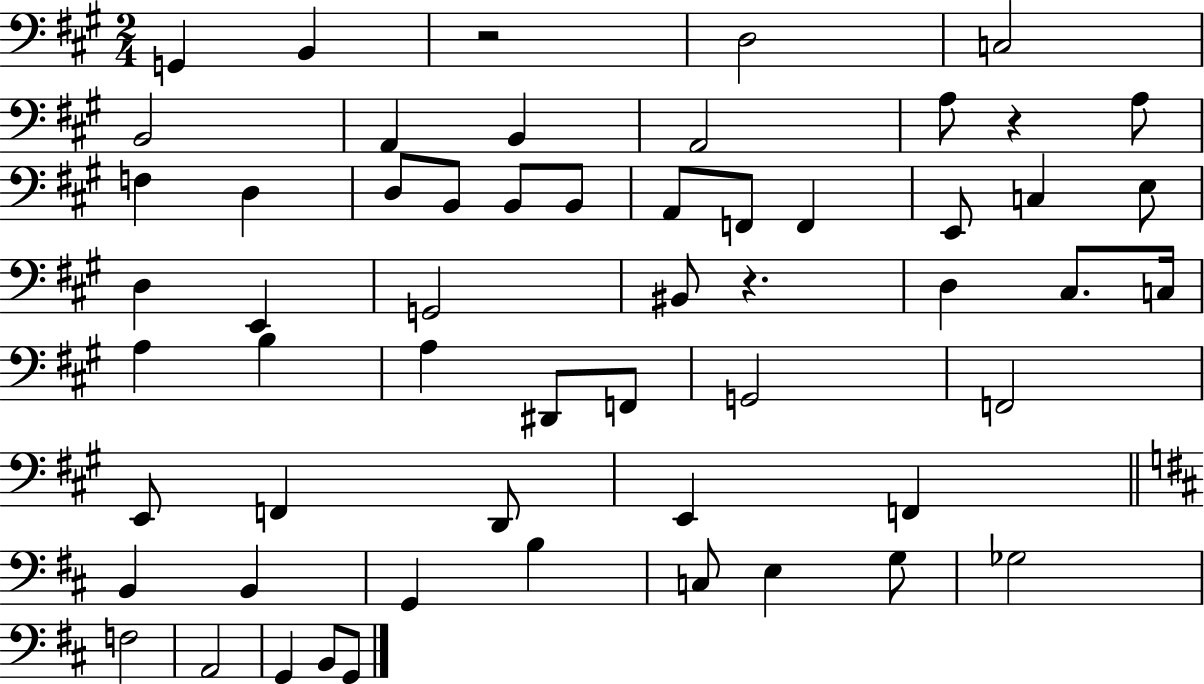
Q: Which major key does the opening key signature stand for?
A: A major